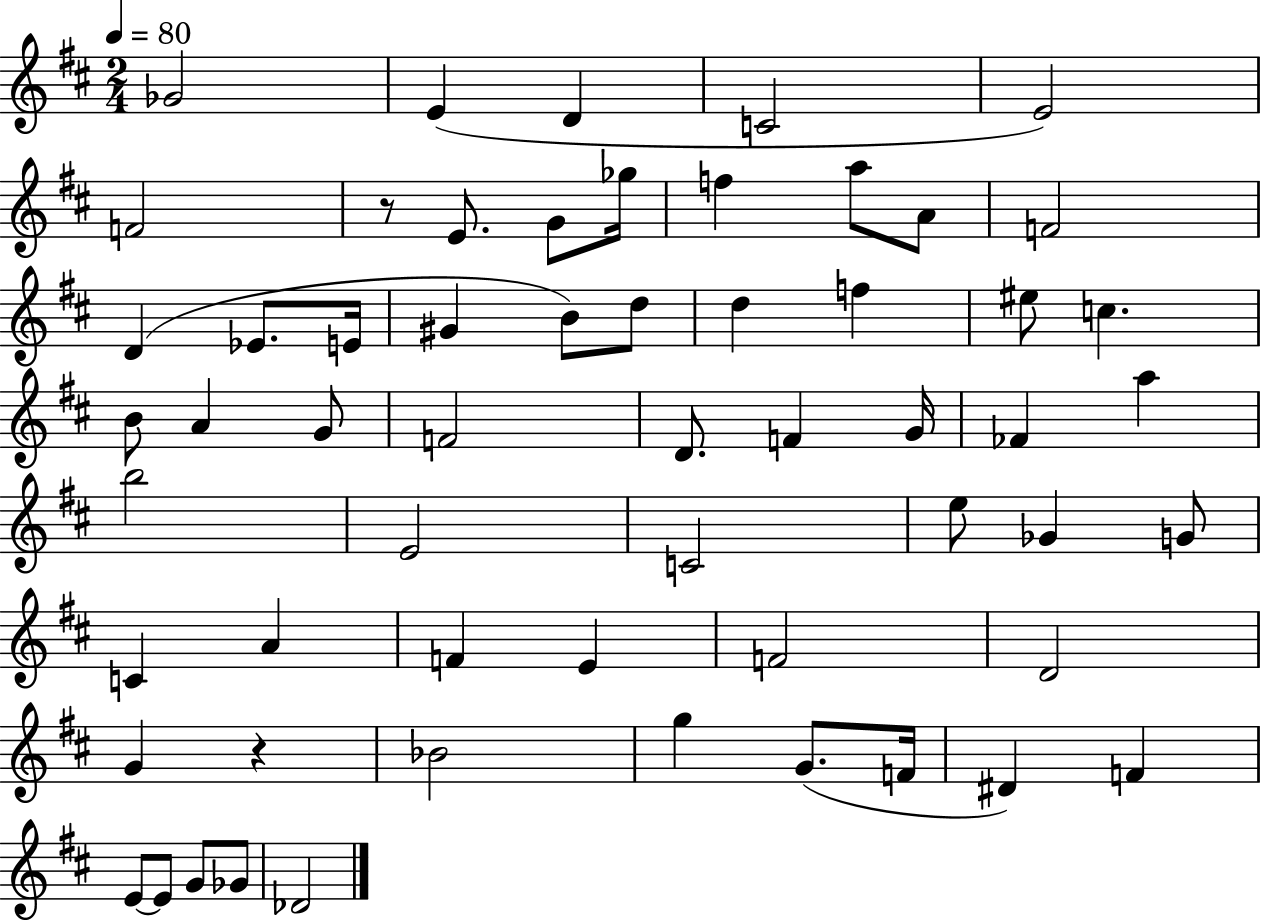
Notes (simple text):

Gb4/h E4/q D4/q C4/h E4/h F4/h R/e E4/e. G4/e Gb5/s F5/q A5/e A4/e F4/h D4/q Eb4/e. E4/s G#4/q B4/e D5/e D5/q F5/q E#5/e C5/q. B4/e A4/q G4/e F4/h D4/e. F4/q G4/s Fb4/q A5/q B5/h E4/h C4/h E5/e Gb4/q G4/e C4/q A4/q F4/q E4/q F4/h D4/h G4/q R/q Bb4/h G5/q G4/e. F4/s D#4/q F4/q E4/e E4/e G4/e Gb4/e Db4/h